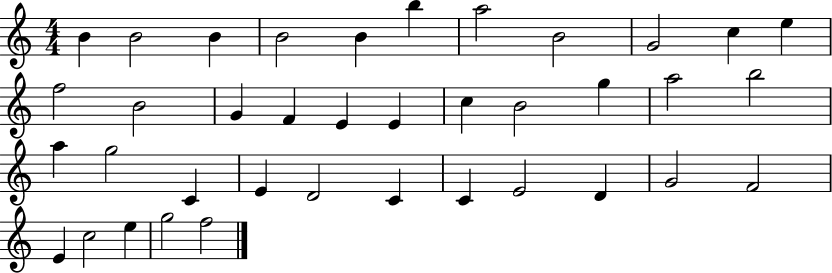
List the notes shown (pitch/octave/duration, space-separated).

B4/q B4/h B4/q B4/h B4/q B5/q A5/h B4/h G4/h C5/q E5/q F5/h B4/h G4/q F4/q E4/q E4/q C5/q B4/h G5/q A5/h B5/h A5/q G5/h C4/q E4/q D4/h C4/q C4/q E4/h D4/q G4/h F4/h E4/q C5/h E5/q G5/h F5/h